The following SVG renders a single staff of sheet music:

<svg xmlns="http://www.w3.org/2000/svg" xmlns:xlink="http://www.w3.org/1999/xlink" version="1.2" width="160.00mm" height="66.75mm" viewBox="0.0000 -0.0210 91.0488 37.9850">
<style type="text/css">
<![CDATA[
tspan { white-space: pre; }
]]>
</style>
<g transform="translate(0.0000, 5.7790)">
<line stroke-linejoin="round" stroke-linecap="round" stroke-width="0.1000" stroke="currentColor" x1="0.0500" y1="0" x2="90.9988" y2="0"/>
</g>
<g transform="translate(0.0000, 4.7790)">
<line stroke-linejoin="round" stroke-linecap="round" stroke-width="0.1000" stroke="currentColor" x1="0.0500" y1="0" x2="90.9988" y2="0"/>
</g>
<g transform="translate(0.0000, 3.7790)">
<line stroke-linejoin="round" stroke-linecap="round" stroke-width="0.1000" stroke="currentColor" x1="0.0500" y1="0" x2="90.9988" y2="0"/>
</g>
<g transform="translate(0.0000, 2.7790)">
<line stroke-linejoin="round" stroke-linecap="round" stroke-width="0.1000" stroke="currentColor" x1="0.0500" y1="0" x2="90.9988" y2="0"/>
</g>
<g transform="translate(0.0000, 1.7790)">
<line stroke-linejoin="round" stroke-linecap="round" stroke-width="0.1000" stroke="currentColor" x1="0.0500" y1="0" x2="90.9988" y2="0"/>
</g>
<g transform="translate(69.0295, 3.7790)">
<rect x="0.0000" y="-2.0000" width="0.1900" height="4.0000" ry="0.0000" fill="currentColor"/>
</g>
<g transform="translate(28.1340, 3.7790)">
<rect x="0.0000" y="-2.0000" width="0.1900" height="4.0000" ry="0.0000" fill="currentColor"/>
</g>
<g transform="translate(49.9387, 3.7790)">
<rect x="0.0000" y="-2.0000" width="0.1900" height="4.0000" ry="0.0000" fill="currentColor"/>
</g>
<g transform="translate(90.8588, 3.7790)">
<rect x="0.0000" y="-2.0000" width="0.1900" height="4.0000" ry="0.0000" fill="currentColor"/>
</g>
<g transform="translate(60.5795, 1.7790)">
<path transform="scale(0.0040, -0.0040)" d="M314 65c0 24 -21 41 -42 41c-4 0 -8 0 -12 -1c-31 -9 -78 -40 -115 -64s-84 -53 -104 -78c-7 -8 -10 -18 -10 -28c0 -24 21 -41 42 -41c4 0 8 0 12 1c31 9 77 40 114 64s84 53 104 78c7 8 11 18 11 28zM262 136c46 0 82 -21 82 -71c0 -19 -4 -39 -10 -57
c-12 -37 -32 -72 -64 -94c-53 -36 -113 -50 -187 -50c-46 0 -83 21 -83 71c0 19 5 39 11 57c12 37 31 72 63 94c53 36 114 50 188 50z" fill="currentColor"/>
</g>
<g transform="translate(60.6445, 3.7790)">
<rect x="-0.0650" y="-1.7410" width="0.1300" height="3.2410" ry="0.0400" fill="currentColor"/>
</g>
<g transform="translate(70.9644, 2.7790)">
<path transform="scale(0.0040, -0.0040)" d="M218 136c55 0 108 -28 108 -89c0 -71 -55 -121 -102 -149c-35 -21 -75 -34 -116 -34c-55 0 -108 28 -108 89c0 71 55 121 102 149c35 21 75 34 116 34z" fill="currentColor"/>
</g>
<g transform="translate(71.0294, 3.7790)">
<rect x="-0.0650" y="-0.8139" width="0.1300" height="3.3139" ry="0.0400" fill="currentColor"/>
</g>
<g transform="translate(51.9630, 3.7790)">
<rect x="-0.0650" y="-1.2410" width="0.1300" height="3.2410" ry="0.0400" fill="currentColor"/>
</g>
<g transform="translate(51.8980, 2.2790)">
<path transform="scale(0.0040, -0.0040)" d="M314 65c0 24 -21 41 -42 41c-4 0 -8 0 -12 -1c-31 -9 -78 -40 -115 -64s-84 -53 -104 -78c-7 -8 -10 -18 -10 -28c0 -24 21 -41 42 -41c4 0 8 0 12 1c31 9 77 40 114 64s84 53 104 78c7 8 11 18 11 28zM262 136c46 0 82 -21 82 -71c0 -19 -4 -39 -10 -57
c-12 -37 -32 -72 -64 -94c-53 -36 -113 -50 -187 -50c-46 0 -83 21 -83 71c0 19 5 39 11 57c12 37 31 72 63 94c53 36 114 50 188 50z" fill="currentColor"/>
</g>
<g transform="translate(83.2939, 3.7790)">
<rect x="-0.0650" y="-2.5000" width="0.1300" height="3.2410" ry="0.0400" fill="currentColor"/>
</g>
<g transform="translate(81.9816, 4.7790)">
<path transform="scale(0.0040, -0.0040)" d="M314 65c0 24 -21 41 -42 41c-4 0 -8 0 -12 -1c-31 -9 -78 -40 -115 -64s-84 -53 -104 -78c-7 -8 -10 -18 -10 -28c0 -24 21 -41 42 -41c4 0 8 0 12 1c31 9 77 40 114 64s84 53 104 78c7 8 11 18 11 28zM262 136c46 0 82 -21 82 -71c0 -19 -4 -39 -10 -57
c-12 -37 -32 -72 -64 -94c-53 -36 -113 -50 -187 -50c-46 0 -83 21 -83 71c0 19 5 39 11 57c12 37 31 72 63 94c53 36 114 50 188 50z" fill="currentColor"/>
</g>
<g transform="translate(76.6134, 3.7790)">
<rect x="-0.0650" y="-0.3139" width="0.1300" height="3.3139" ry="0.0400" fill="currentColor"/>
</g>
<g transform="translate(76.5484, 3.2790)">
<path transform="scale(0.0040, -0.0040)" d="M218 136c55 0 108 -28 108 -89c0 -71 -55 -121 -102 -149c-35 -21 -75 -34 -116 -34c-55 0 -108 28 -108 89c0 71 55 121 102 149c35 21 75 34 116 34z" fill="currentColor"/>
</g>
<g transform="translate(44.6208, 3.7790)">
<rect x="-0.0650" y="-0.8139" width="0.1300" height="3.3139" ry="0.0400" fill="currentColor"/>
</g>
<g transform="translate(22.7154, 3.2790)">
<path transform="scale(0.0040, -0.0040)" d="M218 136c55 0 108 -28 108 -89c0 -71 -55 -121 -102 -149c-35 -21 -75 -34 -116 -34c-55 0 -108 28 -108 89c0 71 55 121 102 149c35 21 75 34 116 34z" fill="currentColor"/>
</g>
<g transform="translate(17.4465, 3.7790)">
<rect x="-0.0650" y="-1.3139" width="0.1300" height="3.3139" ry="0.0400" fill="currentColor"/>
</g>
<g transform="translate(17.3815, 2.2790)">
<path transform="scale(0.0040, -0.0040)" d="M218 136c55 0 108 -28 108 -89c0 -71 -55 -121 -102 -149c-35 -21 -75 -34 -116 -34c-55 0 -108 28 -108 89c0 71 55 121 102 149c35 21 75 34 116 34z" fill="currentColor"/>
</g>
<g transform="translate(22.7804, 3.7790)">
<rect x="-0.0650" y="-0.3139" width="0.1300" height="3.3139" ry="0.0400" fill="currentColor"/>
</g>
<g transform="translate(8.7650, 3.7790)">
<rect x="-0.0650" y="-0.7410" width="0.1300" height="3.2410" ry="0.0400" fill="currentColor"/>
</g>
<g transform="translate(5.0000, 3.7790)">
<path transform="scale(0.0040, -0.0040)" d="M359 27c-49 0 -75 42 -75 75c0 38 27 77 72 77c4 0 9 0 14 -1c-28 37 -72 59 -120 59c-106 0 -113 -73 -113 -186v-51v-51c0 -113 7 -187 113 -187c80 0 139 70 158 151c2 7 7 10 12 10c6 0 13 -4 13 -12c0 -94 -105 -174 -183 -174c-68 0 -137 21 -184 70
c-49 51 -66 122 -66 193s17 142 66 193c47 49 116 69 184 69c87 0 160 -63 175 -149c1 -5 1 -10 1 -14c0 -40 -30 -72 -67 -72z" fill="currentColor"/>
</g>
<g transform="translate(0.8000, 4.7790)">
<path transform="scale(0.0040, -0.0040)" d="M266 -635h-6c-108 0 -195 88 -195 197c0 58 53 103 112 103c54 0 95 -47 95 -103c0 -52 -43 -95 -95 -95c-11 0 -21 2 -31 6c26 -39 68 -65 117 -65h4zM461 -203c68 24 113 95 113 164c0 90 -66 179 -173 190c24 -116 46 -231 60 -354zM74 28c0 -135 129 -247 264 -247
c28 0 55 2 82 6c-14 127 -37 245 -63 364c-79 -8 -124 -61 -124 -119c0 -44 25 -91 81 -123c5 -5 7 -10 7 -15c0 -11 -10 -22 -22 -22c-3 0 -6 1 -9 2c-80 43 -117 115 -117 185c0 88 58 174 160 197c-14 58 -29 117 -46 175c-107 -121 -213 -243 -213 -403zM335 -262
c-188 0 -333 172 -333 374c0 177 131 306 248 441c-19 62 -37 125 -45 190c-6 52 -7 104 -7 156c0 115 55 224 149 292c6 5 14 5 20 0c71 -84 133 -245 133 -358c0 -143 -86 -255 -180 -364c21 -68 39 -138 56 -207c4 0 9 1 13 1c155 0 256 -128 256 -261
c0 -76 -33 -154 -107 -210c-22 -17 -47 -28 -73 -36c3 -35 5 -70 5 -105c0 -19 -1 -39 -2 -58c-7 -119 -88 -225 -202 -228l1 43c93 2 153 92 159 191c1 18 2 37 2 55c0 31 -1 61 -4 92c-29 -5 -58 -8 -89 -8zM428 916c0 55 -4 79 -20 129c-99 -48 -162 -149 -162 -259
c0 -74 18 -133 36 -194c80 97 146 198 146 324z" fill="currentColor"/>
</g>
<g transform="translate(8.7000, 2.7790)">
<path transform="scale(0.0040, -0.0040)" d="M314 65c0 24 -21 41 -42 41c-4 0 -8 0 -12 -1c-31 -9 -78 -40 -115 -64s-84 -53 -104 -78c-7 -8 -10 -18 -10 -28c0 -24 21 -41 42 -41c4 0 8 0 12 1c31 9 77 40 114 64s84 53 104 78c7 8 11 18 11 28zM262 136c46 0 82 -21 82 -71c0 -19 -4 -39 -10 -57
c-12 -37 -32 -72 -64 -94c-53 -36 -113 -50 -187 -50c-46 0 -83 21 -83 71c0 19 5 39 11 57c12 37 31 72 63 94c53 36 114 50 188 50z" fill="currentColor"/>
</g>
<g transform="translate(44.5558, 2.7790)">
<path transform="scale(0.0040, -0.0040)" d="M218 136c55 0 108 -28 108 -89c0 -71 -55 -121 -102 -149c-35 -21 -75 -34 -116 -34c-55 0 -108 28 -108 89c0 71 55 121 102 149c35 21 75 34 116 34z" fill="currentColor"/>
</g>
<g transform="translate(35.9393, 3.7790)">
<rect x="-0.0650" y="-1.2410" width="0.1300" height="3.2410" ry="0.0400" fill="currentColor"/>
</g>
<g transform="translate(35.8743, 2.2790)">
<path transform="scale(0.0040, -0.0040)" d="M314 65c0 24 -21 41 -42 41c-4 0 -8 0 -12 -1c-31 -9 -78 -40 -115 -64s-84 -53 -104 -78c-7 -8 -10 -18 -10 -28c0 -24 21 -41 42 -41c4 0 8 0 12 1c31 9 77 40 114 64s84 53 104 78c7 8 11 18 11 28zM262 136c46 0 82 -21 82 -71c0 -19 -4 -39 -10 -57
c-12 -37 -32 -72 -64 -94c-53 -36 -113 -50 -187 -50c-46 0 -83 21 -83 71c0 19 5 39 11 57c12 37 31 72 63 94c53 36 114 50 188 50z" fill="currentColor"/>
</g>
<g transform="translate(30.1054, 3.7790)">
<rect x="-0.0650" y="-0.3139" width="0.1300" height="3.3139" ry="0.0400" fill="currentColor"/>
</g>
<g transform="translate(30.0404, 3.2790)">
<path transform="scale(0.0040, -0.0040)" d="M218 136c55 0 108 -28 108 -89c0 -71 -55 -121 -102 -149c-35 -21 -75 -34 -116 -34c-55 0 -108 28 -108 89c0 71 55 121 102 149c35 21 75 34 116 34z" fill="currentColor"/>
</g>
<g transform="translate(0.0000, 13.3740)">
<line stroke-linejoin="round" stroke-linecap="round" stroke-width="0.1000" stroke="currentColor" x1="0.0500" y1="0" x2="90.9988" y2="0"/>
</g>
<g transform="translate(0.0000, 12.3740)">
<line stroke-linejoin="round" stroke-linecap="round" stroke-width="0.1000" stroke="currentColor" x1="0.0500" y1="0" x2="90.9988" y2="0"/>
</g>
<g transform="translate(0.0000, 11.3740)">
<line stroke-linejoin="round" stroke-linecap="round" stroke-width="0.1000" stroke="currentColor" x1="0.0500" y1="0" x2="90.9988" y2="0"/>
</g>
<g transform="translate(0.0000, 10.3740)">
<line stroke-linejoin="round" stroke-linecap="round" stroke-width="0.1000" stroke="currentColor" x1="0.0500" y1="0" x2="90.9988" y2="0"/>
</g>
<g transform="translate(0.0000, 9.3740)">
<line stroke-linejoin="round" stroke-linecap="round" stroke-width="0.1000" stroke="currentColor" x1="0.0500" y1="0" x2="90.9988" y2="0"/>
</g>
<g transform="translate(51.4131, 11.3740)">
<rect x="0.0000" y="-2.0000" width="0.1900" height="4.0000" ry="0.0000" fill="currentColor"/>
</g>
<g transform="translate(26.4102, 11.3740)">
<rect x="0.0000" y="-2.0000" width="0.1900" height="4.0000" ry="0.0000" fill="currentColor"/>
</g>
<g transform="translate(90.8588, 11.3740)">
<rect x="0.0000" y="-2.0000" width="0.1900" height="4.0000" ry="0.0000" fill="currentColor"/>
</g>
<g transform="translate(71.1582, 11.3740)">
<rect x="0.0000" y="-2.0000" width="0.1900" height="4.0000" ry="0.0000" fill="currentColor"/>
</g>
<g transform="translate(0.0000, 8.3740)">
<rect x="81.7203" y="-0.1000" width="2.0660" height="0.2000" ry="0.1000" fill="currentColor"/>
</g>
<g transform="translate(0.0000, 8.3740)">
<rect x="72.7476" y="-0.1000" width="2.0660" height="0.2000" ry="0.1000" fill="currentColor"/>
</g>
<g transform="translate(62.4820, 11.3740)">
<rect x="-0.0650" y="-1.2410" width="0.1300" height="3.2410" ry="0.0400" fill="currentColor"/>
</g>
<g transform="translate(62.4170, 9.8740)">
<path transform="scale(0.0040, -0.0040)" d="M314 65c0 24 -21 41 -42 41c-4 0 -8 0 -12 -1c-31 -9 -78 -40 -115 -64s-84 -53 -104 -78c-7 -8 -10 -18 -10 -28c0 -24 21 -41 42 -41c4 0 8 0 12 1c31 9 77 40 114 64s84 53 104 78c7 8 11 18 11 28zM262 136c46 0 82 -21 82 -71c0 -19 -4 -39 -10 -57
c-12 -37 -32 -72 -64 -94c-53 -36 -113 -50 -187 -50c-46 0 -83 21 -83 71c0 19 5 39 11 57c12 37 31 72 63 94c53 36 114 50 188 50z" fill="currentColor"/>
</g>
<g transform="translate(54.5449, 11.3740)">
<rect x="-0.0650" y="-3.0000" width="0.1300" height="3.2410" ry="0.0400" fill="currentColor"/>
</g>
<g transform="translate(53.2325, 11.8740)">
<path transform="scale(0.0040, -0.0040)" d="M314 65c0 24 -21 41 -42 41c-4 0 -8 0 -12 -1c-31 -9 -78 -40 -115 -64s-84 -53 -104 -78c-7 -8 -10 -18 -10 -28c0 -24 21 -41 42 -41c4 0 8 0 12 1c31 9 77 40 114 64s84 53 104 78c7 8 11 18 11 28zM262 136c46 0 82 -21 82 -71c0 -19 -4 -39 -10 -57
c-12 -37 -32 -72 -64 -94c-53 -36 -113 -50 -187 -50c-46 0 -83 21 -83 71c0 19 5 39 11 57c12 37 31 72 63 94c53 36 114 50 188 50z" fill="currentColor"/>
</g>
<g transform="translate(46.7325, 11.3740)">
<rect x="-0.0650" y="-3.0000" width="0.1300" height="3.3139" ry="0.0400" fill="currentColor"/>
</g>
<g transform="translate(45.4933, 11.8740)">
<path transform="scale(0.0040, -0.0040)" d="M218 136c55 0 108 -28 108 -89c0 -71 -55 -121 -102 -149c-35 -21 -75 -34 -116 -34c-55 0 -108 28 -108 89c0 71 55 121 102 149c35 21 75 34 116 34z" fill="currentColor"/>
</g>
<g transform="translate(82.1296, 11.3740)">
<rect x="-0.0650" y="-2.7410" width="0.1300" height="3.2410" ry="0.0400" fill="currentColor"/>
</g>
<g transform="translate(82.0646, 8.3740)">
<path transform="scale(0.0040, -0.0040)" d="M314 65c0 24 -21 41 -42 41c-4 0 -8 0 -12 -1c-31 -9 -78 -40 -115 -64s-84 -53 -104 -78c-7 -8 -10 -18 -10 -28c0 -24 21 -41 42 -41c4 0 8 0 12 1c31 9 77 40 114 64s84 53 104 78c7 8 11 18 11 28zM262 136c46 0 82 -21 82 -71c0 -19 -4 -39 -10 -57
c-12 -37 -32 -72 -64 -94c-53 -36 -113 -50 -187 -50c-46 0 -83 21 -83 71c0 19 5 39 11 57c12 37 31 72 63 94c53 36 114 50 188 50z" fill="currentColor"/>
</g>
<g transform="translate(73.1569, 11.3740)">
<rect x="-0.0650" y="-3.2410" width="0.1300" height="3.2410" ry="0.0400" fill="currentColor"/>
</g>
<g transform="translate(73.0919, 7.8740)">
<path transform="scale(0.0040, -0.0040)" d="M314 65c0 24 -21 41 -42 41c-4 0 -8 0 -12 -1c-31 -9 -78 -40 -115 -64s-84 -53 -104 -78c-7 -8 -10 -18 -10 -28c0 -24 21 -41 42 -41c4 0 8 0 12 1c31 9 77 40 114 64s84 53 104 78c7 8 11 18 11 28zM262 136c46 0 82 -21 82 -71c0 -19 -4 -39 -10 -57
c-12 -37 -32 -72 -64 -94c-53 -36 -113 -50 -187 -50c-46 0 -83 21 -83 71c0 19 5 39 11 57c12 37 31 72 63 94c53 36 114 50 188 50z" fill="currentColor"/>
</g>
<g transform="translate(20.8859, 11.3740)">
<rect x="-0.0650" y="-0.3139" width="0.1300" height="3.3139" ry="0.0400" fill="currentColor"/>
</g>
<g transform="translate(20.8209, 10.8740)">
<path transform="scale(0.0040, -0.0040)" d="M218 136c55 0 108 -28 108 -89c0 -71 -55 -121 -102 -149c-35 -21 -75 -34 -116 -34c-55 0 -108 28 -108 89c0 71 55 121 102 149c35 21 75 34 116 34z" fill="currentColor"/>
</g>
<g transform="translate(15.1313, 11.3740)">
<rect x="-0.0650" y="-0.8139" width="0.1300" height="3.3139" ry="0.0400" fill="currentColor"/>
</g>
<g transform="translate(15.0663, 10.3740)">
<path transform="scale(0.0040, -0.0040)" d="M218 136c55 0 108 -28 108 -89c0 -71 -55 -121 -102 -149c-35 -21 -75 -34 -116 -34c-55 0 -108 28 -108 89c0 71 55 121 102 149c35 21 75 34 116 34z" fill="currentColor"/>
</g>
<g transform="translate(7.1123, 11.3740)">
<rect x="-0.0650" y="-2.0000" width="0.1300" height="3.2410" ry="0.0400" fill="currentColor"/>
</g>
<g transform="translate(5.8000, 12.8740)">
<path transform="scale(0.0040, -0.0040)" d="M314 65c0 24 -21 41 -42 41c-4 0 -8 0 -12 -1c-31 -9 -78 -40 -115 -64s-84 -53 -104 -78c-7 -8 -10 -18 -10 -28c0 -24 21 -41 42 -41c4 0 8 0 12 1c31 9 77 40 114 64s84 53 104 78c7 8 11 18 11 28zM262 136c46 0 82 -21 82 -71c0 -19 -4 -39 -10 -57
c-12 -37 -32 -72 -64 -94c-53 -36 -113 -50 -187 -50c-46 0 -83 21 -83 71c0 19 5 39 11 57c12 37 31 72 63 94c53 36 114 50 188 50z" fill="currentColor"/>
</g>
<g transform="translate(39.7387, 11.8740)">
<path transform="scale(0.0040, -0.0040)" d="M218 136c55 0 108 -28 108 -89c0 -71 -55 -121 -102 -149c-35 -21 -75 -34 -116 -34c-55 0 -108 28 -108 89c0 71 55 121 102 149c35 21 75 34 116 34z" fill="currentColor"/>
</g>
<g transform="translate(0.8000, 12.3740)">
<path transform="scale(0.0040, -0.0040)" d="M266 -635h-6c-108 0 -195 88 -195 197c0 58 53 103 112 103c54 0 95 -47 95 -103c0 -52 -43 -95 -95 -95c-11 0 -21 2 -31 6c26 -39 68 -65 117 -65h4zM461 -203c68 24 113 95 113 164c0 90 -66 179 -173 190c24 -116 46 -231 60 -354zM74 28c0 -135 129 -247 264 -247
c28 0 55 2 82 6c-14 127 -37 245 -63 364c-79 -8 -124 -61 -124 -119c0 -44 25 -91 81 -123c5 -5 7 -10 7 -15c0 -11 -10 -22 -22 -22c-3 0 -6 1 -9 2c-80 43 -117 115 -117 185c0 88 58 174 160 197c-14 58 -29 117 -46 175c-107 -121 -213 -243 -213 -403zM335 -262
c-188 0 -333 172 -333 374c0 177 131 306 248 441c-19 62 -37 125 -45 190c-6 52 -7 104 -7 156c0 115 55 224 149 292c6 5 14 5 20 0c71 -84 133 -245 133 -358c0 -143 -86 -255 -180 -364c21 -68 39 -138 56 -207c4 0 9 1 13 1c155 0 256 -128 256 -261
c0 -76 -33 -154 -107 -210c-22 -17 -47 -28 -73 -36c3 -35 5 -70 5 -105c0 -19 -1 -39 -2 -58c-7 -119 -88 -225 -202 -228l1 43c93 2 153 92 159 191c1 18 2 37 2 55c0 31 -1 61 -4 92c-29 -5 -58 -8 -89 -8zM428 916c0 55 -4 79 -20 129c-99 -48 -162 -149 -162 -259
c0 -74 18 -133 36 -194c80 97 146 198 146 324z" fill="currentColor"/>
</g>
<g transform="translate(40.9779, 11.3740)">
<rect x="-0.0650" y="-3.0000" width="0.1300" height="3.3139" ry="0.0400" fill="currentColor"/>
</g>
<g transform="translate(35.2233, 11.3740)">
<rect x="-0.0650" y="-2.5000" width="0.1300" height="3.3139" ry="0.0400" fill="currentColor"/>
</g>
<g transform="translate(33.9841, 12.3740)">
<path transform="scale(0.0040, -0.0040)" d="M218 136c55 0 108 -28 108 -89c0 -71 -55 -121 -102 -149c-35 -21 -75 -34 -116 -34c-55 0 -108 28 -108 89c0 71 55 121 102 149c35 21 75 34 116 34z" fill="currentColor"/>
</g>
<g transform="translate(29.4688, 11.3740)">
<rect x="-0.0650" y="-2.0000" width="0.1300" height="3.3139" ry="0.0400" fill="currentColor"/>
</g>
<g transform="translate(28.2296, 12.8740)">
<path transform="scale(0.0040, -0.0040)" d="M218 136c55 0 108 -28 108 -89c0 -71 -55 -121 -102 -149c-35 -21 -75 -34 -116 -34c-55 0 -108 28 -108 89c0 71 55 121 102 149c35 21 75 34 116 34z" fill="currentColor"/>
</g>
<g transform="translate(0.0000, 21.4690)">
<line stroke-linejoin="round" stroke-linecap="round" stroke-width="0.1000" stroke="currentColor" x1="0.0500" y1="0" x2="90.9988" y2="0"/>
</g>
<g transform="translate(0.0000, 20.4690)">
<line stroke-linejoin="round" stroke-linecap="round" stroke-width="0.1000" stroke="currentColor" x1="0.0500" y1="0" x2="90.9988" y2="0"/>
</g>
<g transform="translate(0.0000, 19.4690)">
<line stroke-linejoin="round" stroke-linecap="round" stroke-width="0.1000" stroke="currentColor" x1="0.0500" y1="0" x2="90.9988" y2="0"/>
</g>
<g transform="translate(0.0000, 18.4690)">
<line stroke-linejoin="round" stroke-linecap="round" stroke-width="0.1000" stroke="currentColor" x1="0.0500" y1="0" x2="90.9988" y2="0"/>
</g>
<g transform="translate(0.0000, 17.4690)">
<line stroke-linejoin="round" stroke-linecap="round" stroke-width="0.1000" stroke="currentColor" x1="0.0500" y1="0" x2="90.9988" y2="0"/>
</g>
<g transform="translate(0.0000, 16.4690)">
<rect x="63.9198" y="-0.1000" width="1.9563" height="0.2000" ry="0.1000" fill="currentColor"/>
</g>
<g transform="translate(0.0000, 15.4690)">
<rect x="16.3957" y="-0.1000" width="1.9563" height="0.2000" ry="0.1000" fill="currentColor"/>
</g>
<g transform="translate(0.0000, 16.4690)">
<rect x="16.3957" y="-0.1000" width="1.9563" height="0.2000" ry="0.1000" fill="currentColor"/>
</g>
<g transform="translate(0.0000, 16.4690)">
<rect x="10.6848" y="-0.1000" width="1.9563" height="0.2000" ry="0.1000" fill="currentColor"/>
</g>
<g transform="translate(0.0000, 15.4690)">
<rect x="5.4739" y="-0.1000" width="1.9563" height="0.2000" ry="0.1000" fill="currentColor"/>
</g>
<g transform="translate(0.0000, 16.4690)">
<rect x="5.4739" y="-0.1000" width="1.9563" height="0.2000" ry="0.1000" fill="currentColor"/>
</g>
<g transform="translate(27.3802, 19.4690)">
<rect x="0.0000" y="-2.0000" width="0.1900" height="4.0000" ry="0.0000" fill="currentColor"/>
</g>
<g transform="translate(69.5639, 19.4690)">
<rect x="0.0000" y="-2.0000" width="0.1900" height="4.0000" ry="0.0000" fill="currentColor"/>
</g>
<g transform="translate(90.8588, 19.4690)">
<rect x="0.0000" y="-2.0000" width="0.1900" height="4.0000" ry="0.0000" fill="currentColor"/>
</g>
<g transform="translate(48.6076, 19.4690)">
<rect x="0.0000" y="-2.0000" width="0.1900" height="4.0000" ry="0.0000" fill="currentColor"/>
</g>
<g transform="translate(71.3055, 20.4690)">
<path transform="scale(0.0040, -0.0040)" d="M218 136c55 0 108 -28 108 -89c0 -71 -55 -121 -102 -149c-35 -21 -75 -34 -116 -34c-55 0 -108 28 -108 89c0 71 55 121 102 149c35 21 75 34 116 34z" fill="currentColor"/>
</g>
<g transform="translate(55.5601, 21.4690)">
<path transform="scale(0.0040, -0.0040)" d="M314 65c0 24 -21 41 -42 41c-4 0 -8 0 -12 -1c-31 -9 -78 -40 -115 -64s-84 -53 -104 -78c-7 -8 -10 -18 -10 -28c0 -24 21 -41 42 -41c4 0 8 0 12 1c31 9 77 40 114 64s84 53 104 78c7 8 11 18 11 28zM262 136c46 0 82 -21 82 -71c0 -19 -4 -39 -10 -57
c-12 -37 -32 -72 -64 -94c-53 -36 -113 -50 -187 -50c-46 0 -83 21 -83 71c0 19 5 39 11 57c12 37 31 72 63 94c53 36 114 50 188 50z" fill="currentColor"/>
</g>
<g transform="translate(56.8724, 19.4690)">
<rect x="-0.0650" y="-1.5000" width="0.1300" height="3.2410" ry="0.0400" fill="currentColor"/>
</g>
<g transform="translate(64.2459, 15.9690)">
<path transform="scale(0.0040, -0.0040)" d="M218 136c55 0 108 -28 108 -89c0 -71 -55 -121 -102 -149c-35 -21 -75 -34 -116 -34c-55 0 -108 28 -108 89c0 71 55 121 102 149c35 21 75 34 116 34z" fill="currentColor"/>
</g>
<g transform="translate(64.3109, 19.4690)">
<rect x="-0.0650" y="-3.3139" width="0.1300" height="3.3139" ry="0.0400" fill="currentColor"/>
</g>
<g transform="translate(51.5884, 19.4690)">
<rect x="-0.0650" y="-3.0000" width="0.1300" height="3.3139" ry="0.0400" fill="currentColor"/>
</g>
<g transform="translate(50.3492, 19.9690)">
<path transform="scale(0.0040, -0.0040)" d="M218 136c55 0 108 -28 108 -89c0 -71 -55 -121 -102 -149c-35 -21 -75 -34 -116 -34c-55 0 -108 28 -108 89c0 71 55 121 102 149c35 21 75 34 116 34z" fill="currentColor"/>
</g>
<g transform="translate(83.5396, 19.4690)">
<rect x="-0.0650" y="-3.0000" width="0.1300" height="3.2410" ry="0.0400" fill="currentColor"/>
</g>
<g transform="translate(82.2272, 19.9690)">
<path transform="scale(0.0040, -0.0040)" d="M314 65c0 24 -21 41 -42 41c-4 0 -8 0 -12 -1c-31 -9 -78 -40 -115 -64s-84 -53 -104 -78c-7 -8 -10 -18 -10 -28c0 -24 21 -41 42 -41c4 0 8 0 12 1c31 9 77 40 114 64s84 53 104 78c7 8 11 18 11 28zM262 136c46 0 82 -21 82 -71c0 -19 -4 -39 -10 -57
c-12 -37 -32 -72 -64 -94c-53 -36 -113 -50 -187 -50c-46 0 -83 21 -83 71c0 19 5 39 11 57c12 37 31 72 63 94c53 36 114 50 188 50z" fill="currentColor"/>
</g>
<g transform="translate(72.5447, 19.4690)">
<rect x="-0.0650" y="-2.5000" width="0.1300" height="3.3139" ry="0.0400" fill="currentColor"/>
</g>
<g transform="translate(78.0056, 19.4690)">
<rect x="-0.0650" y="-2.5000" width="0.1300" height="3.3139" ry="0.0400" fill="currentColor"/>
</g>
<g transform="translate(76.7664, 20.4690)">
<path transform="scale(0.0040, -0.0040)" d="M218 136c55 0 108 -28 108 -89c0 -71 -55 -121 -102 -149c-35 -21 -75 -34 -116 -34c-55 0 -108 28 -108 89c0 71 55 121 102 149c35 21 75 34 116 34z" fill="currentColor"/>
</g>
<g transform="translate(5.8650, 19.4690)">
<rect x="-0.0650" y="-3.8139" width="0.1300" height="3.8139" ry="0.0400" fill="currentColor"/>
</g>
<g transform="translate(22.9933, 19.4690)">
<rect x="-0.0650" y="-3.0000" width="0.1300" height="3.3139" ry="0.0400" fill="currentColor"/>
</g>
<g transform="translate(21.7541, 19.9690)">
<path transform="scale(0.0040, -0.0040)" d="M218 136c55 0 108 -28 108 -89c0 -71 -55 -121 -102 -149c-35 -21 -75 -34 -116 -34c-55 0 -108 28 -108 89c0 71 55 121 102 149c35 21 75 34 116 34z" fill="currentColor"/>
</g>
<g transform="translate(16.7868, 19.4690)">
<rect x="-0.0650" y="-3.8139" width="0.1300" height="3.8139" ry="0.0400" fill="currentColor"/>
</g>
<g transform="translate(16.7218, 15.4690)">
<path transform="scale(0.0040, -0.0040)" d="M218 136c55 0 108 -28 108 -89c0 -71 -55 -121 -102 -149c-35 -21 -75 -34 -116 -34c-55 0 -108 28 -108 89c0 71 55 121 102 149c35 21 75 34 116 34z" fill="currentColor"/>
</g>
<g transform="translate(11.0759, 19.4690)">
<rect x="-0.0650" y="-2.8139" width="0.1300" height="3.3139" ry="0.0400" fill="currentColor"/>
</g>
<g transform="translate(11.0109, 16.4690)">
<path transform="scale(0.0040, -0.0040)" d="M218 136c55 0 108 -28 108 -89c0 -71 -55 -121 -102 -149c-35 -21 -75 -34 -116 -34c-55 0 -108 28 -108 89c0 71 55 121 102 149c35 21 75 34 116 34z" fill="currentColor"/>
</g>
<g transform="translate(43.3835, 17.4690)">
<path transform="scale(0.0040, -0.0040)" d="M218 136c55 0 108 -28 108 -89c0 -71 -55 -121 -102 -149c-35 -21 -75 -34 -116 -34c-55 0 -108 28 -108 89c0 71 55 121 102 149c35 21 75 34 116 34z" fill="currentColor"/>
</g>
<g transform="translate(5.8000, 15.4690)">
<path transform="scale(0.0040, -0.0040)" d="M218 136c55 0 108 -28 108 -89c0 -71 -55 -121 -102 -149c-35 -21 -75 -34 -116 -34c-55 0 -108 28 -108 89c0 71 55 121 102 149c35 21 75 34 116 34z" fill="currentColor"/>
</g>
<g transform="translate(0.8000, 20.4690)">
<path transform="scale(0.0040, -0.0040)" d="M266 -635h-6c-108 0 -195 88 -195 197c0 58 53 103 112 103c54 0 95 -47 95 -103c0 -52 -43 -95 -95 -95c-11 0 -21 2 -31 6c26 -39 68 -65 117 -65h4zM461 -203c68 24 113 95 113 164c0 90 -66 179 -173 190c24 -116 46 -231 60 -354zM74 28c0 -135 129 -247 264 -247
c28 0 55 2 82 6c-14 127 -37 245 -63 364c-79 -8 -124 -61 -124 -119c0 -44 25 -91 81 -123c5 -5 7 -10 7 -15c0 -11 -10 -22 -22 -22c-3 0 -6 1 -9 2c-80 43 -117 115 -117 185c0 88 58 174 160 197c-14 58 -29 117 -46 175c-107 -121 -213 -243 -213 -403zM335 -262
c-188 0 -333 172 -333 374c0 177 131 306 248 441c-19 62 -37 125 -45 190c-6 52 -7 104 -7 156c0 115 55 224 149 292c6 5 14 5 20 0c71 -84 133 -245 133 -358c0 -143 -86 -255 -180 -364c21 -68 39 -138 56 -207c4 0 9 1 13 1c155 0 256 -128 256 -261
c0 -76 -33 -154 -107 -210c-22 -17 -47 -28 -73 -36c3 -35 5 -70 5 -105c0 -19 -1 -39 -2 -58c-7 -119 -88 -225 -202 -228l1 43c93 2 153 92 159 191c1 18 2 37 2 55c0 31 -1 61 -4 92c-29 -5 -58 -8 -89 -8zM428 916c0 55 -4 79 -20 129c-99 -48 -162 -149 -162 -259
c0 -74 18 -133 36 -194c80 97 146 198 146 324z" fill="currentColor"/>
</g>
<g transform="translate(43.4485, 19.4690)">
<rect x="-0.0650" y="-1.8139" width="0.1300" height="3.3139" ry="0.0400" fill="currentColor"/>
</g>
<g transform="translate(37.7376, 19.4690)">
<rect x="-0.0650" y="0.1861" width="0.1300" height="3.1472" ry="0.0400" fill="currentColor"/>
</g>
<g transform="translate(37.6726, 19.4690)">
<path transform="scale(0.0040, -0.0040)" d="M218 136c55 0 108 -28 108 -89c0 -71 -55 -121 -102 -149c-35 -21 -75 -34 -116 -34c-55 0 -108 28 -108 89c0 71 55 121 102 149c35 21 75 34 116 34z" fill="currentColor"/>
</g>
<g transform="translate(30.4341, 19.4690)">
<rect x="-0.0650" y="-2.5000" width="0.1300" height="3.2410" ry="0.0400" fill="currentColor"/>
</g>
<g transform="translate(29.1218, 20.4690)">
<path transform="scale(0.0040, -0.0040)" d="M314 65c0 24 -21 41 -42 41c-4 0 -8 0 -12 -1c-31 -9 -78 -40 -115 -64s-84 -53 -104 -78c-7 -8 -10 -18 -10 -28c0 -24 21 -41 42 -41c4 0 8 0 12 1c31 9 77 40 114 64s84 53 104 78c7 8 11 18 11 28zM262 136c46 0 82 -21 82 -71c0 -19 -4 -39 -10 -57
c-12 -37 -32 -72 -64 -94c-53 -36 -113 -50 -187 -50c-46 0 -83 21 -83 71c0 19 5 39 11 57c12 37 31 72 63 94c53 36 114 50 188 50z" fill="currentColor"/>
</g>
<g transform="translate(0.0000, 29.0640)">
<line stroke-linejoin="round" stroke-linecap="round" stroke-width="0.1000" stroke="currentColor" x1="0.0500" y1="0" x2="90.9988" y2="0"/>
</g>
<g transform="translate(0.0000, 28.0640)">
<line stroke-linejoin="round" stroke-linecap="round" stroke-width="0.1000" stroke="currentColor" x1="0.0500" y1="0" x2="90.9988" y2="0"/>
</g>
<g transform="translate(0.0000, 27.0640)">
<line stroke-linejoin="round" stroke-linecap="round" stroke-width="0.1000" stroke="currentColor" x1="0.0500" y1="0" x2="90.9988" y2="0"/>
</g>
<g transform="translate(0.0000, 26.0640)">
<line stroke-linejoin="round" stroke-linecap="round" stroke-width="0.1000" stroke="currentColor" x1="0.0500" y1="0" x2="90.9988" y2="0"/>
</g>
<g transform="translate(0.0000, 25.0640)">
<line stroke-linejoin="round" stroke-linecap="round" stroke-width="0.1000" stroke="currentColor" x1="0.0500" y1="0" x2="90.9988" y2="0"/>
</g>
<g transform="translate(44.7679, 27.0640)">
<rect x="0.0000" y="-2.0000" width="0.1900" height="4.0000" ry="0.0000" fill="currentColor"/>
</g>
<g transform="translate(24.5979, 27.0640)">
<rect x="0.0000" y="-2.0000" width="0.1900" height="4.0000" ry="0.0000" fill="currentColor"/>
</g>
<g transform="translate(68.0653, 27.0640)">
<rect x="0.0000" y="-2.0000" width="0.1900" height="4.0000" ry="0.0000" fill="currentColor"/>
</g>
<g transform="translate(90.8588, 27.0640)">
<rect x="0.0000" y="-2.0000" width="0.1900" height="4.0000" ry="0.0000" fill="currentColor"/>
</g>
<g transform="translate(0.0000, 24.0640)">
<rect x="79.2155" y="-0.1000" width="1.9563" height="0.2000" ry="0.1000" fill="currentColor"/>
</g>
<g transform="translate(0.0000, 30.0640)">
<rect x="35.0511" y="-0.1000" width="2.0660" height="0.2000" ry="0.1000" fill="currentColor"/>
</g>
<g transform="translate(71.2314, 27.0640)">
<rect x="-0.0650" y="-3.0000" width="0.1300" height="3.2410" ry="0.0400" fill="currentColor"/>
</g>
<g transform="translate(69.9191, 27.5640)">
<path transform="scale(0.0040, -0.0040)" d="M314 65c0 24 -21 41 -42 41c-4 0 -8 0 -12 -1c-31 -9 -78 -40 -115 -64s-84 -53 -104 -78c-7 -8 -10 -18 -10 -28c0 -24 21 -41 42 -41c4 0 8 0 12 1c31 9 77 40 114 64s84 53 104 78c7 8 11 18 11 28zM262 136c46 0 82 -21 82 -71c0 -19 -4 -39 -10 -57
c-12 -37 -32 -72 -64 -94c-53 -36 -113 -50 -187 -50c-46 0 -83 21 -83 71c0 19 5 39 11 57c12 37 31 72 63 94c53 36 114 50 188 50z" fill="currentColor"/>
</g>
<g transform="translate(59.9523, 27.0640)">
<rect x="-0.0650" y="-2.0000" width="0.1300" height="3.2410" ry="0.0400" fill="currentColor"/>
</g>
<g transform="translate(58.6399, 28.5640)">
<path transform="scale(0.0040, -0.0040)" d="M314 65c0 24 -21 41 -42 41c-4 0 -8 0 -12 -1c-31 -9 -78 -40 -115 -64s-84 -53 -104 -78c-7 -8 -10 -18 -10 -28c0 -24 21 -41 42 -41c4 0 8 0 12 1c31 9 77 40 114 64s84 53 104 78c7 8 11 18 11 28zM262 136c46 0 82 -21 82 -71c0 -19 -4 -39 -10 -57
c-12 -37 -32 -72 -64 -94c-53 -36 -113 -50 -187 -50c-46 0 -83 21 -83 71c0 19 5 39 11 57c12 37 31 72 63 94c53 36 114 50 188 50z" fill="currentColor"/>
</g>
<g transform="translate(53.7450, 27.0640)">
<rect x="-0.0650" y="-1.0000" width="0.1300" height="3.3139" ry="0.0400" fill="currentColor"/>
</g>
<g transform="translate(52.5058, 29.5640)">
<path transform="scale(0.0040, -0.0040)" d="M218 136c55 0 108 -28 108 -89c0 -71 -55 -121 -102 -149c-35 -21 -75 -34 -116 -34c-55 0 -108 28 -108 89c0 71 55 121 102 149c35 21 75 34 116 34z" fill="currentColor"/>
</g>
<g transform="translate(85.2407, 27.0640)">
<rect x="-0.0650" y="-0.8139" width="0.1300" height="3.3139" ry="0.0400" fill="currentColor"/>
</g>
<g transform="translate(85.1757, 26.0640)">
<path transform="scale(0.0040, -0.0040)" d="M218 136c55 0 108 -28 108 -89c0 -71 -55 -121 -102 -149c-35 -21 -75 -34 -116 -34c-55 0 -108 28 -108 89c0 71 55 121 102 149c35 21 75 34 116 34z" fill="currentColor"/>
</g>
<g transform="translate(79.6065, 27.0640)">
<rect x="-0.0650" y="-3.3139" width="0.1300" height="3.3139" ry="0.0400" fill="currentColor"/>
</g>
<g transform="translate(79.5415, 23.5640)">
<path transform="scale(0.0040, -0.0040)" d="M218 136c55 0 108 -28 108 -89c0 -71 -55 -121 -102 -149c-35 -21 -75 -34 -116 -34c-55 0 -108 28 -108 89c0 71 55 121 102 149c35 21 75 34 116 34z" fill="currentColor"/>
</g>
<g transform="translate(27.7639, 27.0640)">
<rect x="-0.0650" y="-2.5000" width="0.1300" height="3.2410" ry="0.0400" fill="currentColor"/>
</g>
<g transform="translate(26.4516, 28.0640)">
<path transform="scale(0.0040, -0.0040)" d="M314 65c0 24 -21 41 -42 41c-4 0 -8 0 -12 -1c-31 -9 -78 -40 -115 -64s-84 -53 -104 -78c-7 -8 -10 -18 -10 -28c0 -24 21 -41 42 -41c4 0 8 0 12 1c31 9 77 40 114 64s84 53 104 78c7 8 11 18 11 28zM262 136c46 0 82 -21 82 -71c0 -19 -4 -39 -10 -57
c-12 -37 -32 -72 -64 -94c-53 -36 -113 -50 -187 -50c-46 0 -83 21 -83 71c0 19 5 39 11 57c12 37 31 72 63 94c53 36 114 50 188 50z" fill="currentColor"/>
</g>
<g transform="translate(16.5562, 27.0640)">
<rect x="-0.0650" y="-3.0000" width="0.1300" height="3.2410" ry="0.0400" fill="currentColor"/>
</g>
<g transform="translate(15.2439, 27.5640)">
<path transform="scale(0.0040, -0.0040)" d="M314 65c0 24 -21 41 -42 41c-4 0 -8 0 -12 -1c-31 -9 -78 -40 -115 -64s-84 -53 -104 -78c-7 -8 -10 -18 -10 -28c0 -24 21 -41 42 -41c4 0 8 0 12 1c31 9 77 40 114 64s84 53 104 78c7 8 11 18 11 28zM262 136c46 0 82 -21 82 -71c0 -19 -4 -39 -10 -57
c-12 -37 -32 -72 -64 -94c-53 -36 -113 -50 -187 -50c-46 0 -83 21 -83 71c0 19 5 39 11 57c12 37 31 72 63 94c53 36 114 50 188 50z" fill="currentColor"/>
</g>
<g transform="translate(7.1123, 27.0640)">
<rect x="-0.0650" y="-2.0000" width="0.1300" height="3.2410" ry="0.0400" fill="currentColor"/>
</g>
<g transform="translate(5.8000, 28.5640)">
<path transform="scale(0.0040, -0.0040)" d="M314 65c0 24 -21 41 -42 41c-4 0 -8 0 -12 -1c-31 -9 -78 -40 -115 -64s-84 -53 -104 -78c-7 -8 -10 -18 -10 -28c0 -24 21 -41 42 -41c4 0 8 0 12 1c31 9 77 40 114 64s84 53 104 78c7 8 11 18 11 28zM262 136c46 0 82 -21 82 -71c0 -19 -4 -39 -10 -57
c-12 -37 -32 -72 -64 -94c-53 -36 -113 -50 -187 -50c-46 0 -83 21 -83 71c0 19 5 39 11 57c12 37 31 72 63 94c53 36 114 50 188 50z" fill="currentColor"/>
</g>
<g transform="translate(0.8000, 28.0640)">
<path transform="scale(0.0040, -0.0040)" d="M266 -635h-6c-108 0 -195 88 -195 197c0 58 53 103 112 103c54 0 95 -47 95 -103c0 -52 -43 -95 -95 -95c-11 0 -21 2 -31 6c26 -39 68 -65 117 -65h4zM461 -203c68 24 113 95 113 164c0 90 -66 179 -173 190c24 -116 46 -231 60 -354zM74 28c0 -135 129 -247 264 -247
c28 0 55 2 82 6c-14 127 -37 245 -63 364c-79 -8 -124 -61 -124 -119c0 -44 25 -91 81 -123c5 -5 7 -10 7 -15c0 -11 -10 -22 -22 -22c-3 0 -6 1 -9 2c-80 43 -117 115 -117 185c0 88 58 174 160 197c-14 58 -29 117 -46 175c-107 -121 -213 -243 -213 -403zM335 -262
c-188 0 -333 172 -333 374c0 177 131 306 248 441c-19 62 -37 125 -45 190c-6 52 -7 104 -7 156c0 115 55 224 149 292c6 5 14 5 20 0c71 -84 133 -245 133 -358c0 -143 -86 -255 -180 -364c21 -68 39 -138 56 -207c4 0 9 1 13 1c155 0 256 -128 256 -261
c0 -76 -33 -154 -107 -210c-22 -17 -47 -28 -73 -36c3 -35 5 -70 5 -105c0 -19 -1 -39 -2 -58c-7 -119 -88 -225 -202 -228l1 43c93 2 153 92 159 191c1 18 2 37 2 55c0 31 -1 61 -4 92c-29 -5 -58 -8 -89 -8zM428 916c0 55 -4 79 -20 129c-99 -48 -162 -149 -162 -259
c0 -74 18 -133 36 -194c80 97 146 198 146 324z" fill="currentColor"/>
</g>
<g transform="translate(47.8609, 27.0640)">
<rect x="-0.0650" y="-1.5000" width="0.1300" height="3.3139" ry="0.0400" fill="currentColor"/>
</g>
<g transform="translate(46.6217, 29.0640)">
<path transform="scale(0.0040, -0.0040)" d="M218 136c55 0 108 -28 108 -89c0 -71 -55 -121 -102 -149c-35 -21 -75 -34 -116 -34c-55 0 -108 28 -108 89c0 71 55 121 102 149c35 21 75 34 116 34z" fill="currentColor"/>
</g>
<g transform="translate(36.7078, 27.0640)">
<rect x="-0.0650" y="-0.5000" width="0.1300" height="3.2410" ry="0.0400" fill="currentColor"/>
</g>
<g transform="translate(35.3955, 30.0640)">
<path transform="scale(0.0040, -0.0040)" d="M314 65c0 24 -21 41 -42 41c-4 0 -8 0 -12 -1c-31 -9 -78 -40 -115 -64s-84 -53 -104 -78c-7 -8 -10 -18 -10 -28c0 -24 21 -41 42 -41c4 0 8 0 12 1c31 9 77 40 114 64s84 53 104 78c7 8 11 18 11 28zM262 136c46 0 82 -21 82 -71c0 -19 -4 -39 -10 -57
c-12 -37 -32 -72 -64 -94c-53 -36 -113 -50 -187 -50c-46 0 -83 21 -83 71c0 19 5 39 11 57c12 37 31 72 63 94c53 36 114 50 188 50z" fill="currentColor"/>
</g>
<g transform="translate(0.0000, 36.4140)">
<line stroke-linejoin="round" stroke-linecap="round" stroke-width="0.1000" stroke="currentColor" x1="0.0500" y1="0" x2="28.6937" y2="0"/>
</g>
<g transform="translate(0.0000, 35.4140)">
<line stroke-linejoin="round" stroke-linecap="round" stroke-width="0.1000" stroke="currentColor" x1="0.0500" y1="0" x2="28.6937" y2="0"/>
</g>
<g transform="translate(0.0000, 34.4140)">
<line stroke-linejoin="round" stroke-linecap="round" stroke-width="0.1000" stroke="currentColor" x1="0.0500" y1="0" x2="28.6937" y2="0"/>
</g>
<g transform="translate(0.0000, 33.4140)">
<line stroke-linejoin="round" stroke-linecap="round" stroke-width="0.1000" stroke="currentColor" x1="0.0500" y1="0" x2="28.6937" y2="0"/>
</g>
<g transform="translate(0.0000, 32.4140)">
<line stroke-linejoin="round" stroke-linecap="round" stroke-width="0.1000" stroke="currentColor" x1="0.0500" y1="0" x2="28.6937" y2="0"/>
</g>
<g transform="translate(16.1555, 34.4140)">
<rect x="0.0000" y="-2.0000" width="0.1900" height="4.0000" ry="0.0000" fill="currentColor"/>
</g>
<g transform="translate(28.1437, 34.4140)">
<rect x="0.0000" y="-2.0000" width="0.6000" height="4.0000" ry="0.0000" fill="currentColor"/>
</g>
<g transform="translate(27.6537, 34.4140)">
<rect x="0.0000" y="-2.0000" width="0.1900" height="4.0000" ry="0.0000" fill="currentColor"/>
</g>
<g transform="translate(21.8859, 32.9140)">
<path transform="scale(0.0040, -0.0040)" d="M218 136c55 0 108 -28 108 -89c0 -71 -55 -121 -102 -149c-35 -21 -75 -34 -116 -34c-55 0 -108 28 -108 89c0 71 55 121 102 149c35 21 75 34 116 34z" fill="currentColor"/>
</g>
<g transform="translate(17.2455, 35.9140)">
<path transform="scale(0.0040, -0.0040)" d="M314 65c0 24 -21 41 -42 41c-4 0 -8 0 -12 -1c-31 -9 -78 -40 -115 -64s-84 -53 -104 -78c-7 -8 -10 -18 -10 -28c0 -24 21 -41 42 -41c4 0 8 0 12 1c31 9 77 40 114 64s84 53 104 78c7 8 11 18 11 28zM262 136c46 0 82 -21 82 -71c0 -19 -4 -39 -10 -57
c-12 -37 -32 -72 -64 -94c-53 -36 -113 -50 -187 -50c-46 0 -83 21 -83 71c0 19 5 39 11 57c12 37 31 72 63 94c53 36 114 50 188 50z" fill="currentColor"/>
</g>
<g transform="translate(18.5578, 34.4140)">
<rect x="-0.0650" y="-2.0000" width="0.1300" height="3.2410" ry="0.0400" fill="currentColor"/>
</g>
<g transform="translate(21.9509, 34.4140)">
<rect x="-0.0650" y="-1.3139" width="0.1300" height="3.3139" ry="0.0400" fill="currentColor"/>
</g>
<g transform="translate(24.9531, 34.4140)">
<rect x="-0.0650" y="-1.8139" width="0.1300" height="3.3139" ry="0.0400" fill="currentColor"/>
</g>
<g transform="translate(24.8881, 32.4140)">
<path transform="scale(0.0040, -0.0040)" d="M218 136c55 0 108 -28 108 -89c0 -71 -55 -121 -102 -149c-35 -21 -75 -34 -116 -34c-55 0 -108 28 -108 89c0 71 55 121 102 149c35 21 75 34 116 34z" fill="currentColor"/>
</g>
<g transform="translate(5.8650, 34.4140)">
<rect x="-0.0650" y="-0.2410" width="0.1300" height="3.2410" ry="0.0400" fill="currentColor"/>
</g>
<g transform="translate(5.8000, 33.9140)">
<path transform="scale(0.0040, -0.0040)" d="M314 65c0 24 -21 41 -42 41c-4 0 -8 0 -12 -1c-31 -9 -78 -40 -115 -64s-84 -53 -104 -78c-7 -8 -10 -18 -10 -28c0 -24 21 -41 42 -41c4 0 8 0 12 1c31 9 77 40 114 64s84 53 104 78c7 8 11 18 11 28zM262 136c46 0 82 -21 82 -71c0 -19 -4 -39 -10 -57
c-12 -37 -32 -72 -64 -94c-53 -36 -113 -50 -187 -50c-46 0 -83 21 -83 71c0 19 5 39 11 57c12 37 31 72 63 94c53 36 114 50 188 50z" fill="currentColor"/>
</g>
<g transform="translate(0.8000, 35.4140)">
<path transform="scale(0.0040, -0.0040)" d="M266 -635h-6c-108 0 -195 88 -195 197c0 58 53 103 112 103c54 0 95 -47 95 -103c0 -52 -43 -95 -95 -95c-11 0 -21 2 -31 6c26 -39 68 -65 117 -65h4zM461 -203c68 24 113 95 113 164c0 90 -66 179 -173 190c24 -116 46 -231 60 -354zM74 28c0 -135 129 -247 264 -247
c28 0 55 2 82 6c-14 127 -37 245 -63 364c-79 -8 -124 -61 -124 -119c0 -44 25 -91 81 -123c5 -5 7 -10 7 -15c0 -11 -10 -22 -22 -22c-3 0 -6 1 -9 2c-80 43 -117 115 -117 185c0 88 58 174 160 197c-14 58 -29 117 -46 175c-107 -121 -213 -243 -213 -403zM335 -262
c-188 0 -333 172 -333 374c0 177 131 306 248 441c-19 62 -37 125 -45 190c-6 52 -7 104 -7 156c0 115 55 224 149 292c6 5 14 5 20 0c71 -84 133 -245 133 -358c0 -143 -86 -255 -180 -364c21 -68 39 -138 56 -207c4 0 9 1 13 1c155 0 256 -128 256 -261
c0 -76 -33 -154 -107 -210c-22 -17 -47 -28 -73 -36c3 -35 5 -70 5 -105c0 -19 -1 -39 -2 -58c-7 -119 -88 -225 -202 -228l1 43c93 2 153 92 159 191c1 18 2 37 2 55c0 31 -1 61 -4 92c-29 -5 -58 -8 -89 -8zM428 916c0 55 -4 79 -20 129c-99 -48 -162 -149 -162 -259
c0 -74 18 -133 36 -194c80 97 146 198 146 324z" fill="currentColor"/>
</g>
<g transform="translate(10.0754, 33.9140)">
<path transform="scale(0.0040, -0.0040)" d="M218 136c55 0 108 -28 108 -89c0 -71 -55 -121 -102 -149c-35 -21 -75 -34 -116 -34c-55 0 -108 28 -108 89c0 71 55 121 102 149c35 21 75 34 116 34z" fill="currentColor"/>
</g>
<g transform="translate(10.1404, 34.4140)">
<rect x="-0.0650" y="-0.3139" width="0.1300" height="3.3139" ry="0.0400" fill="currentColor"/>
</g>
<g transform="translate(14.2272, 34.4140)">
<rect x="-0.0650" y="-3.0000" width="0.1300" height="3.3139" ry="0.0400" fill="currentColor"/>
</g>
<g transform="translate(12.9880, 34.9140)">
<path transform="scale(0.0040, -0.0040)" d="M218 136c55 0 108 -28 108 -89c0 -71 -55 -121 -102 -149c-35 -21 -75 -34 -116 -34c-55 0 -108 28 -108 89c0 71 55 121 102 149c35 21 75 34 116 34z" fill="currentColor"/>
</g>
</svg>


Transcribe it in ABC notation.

X:1
T:
M:C
L:1/8
K:C
d4 e2 c2 | c2 e4 d2 | e4 f4 | d2 c2 G4 |
F4 d2 c2 | F2 G2 A2 A2 | A4 e4 | b4 a4 |
c'2 a2 c'2 A2 | G4 B2 f2 | A2 E4 b2 | G2 G2 A4 |
F4 A4 | G4 C4 | E2 D2 F4 | A4 b2 d2 |
c4 c2 A2 | F4 e2 f2 |]